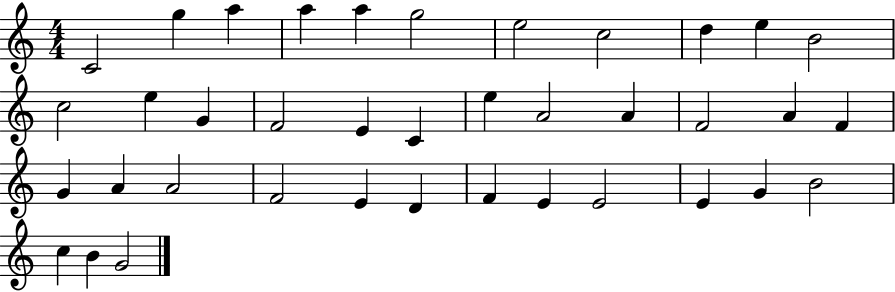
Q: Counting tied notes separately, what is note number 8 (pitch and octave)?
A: C5